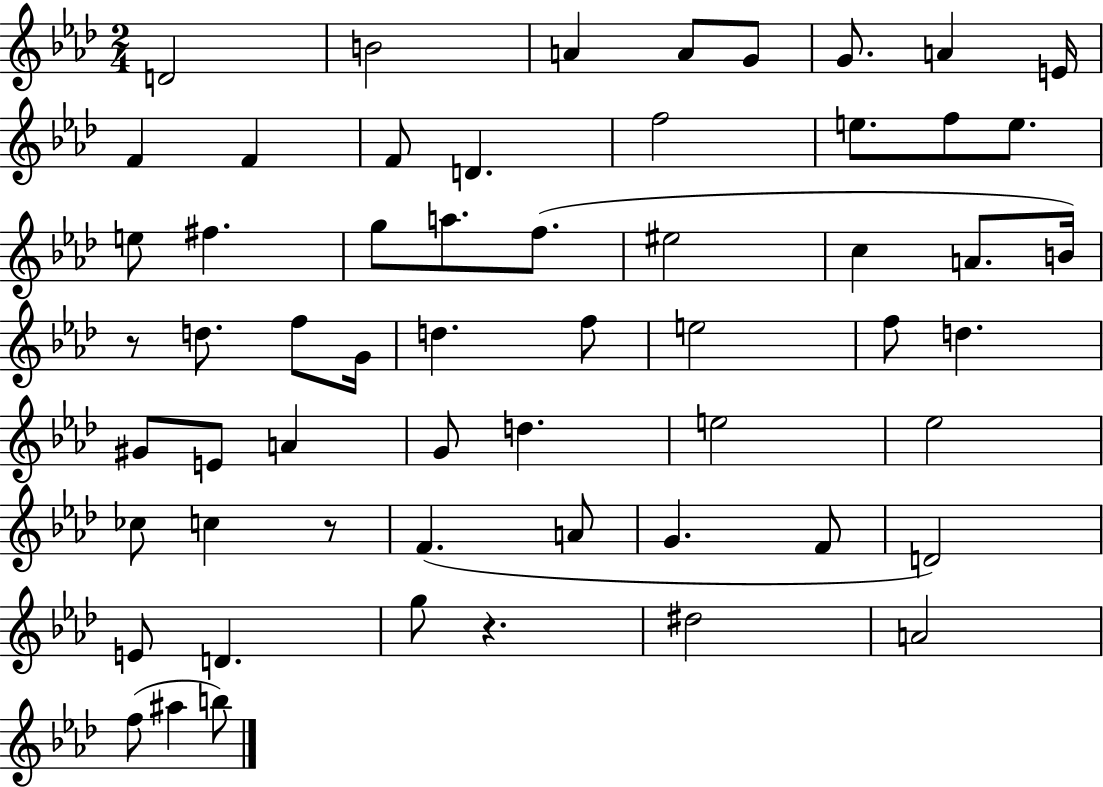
X:1
T:
M:2/4
L:1/8
K:Ab
=D4 | =B4 | =A2 =A G | G3/2 =A2 =E/2 |
F2 F2 | F =D3 | f4 | =e3/2 f =e3/2 |
=e ^f3 | g =a3/2 (f3/2 | ^e4 | c2 =A3/2 =B/2) |
z =d3/2 f G/2 | =d3 f | =e4 | f =d3 |
^G =E =A2 | G =d3 | =e4 | e4 |
_c =c2 z | (F3 =A | G3 F | =D4) |
=E =D3 | g z3 | ^d4 | =A4 |
(f ^a2 =b) |]